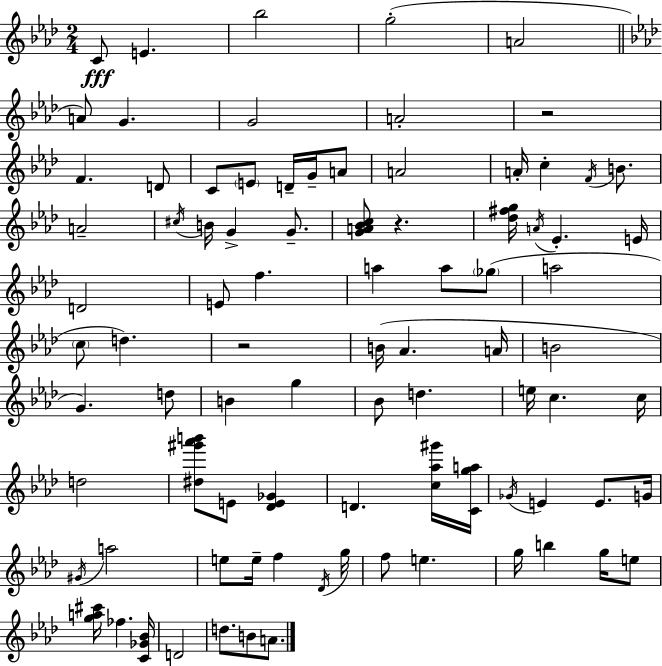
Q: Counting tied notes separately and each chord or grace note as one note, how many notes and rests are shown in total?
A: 87